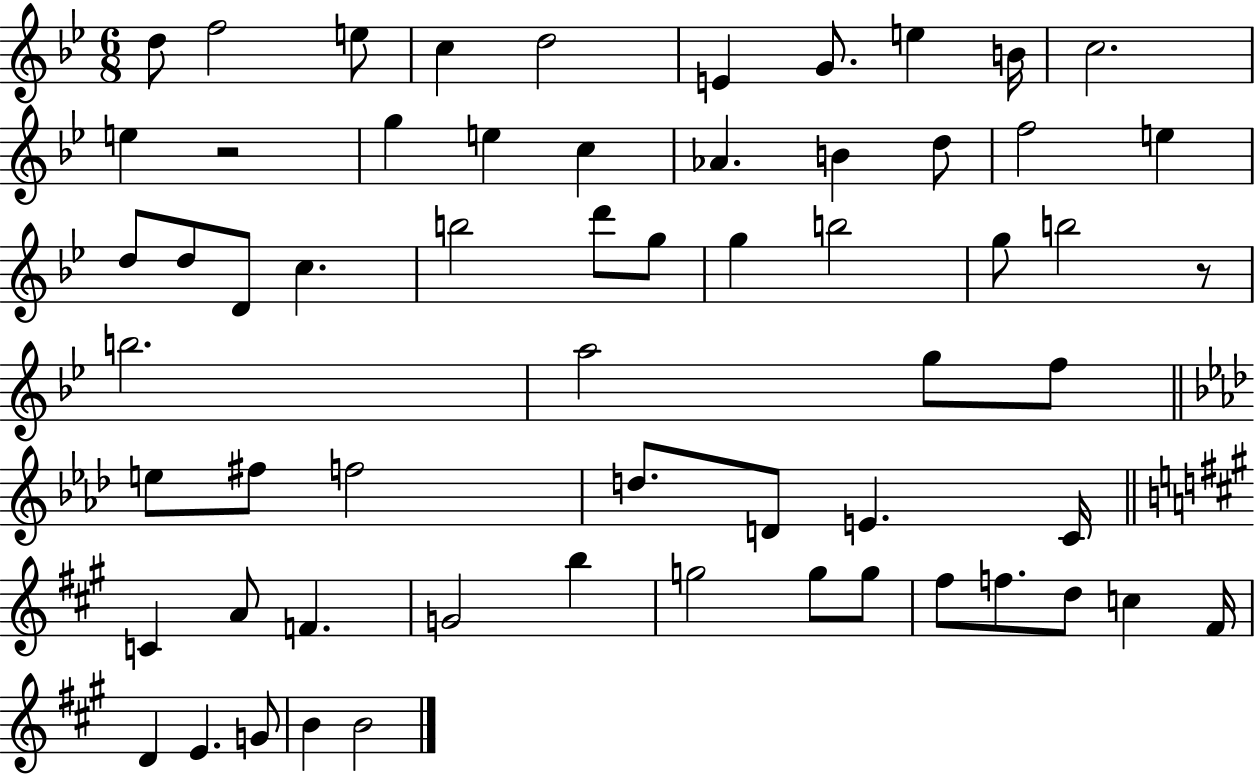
X:1
T:
M:6/8
L:1/8
K:Bb
d f4 =e | c2 d4 | =E2 G3/2 =e2 =B/2 | c6 |
=e2 z4 | g2 =e2 c2 | _A3 =B2 d | f4 =e2 |
d d D c3 | =b4 d' g | g2 =b4 | g =b4 z |
=b6 | a4 g f ||
K:Fm
=e ^f =f4 | =d3/2 =D =E3 C/2 ||
K:A
=C2 A =F3 | =G4 b2 | =g4 =g =g | f =f3/2 d =c2 ^F/2 |
D2 E3 =G | B2 B4 |]